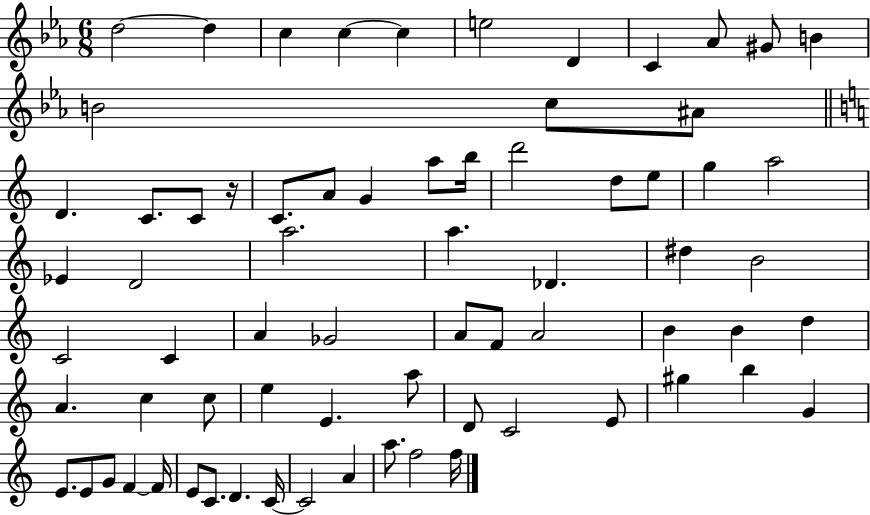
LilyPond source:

{
  \clef treble
  \numericTimeSignature
  \time 6/8
  \key ees \major
  d''2~ d''4 | c''4 c''4~ c''4 | e''2 d'4 | c'4 aes'8 gis'8 b'4 | \break b'2 c''8 ais'8 | \bar "||" \break \key c \major d'4. c'8. c'8 r16 | c'8. a'8 g'4 a''8 b''16 | d'''2 d''8 e''8 | g''4 a''2 | \break ees'4 d'2 | a''2. | a''4. des'4. | dis''4 b'2 | \break c'2 c'4 | a'4 ges'2 | a'8 f'8 a'2 | b'4 b'4 d''4 | \break a'4. c''4 c''8 | e''4 e'4. a''8 | d'8 c'2 e'8 | gis''4 b''4 g'4 | \break e'8. e'8 g'8 f'4~ f'16 | e'8 c'8. d'4. c'16~ | c'2 a'4 | a''8. f''2 f''16 | \break \bar "|."
}